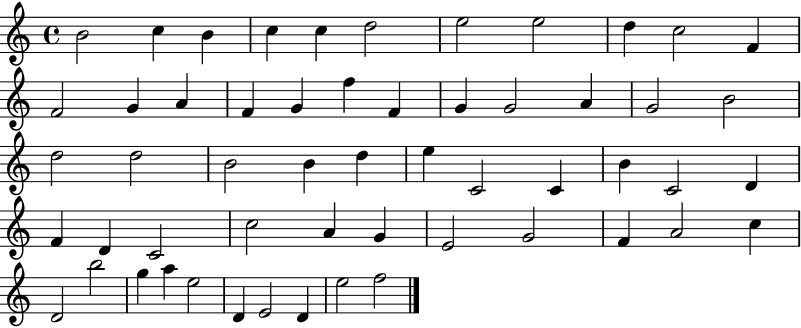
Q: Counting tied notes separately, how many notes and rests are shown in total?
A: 55